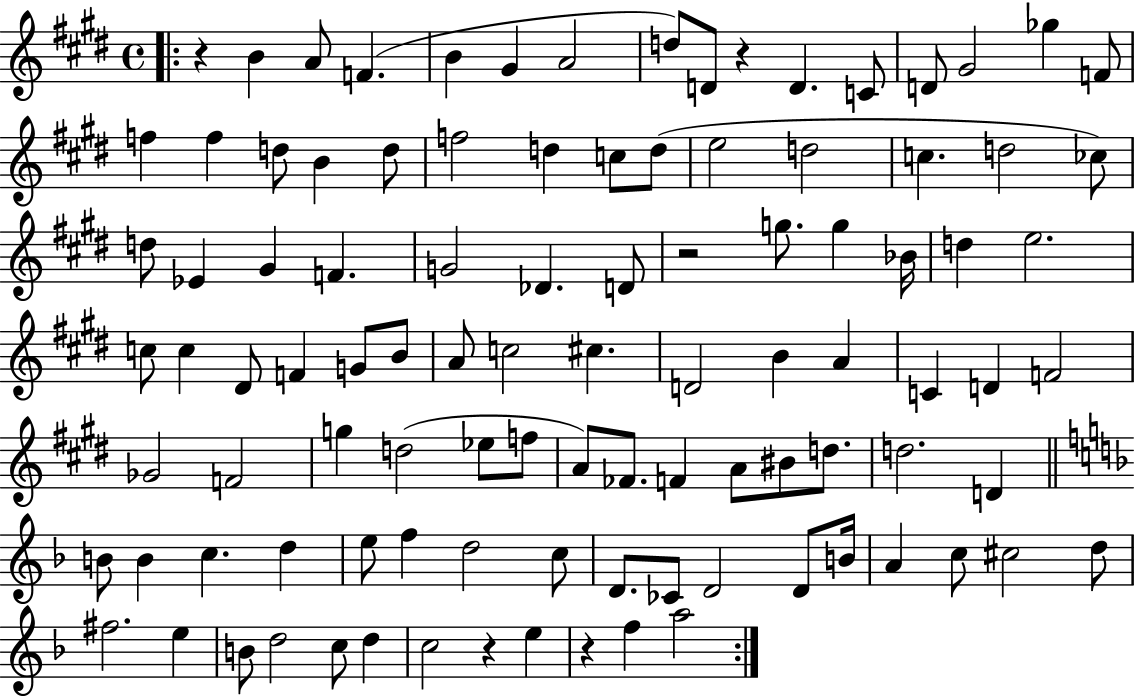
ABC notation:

X:1
T:
M:C
L:1/8
K:E
|: z2 B2 A (=F3 | B2 G2 A4 | =d) =D z2 =D3 =C | =D G4 _g2 =F |
=f2 =f2 =d B2 =d | =f4 =d2 =c (=d | e4 =d4 | =c3 =d4 _c) |
=d _E2 G2 =F3 | =G4 _D3 =D | z4 =g3/2 =g2 _B/2 | =d2 e6 |
=c =c2 D =F2 =G B | A =c4 ^c3 | =D4 B2 A2 | =C2 =D2 =F4 |
_G4 =F4 | =g2 (=d4 _e =f | A) _F3/2 =F2 A ^B =d3/2 | =d6 =D2 ||
K:Dm
=B =B2 c3 d2 | e f2 d4 c | D3/2 _C D4 D =B/2 | A2 c ^c4 d |
^f6 e2 | =B d4 c d2 | c4 z2 e2 | z2 f2 a4 :|